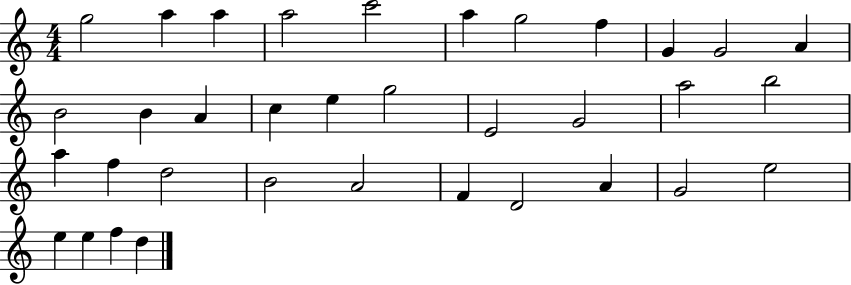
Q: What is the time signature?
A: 4/4